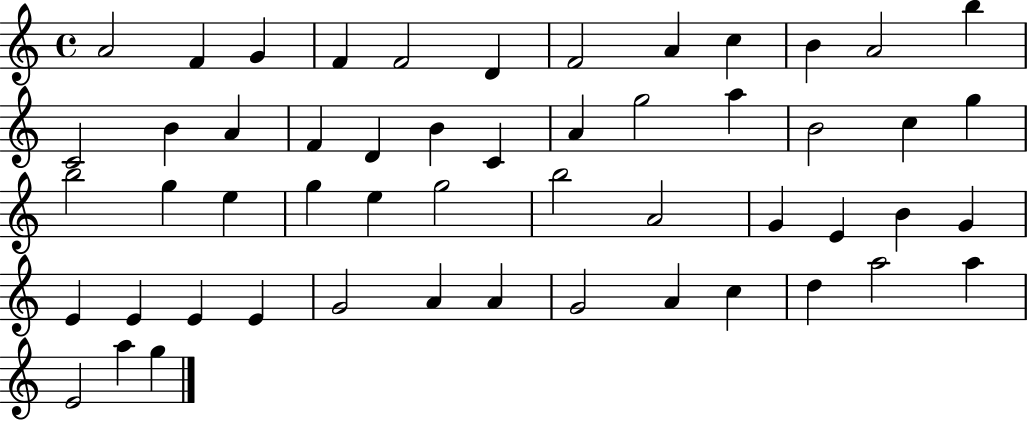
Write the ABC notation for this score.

X:1
T:
M:C
L:1/8
K:C
A4 F2 G2 | F2 F4 D2 | F4 A2 c2 | B2 A4 b2 |
C4 B2 A2 | F2 D2 B2 C2 | A2 g4 a2 | B4 c2 g2 |
b4 g2 e2 | g2 e2 g4 | b4 A4 | G2 E2 B2 G2 |
E2 E2 E2 E2 | G4 A2 A2 | G4 A2 c2 | d2 a4 a2 |
E4 a2 g2 |]